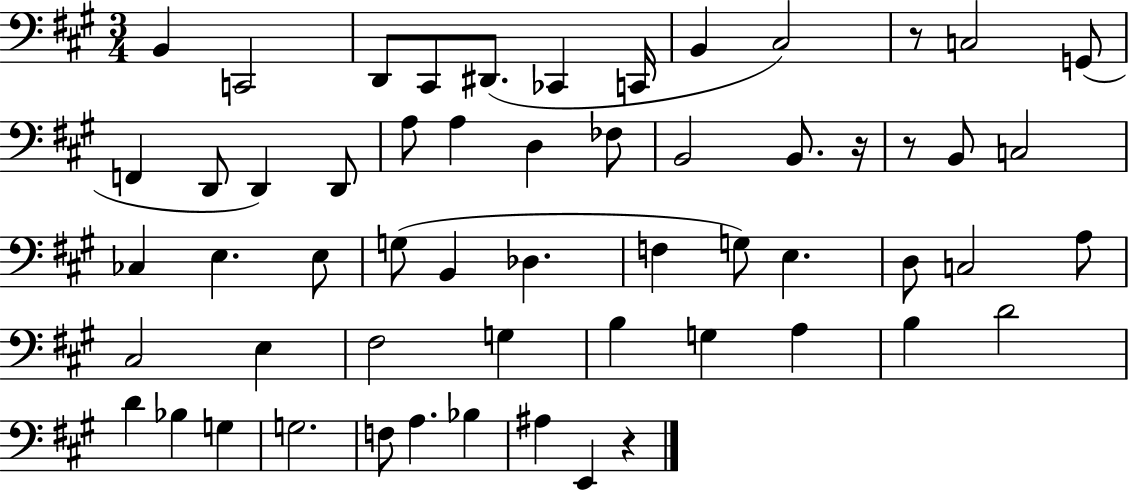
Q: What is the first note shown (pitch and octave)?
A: B2